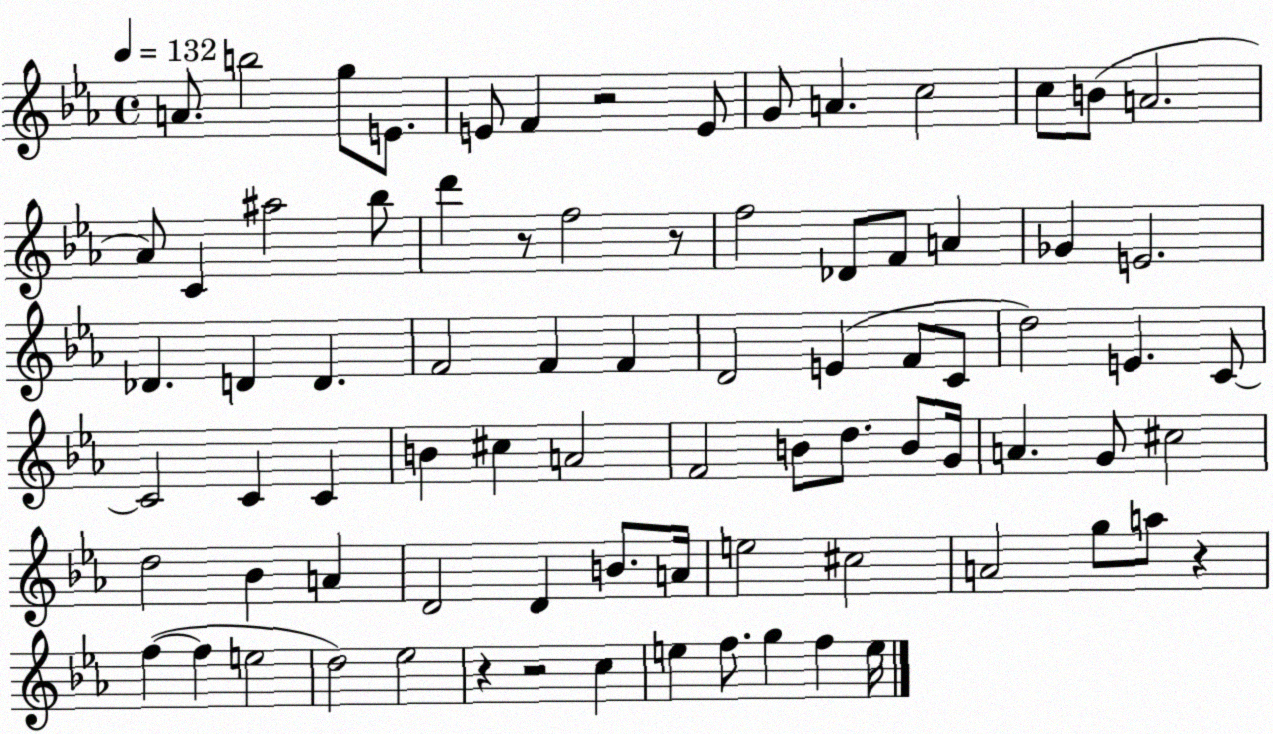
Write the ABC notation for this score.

X:1
T:
M:C
L:1/8
Q:1/4=132
K:Eb
=A3/2 =b4 g =E3/2 | =E F2 z4 =E | G =A3 c4 | c (=B =A6 |
A) C2 ^a4 b | d'2 z f4 z | f4 _D F =A2 | _G2 =E6 |
_D3 =D2 =D3 | F4 F2 F2 | D4 (=E2 F C | d4) =E3 C- |
C4 C2 C2 | =B2 ^c2 =A4 | F4 =B d3/2 =B G/2 | =A3 G ^c4 |
d4 B2 =A2 | D4 D2 =B3/2 =A/2 | =e4 ^c4 | =A4 g =a z2 |
(f2- f2 =e4 | d4) e4 | z2 z4 c2 | =e2 f3/2 g2 f2 =e/2 |]